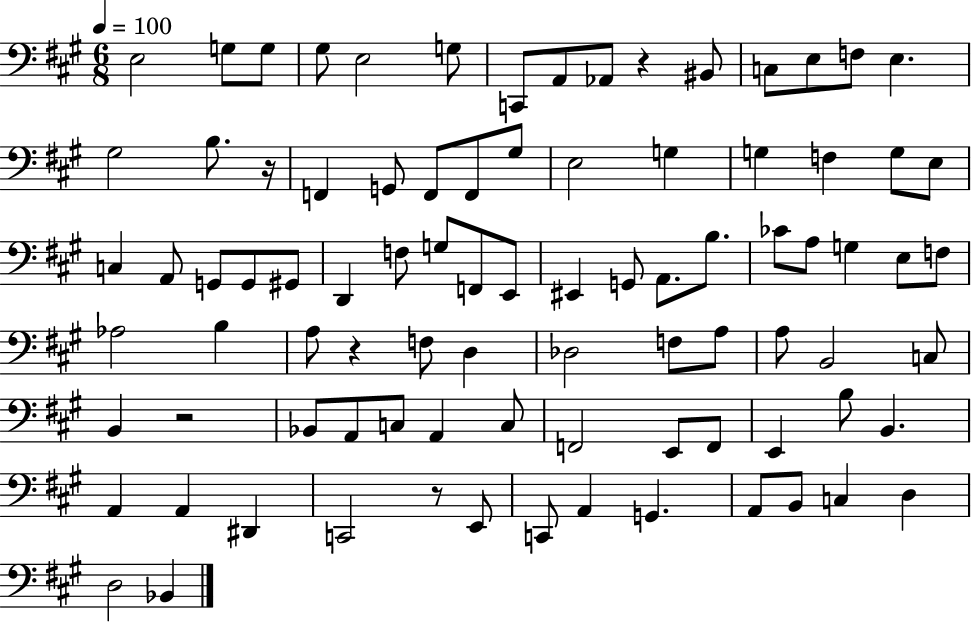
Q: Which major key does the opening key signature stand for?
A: A major